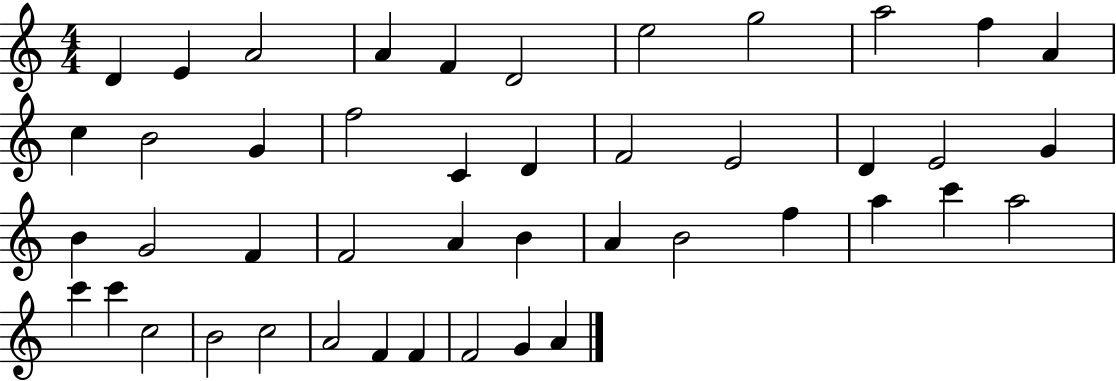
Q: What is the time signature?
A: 4/4